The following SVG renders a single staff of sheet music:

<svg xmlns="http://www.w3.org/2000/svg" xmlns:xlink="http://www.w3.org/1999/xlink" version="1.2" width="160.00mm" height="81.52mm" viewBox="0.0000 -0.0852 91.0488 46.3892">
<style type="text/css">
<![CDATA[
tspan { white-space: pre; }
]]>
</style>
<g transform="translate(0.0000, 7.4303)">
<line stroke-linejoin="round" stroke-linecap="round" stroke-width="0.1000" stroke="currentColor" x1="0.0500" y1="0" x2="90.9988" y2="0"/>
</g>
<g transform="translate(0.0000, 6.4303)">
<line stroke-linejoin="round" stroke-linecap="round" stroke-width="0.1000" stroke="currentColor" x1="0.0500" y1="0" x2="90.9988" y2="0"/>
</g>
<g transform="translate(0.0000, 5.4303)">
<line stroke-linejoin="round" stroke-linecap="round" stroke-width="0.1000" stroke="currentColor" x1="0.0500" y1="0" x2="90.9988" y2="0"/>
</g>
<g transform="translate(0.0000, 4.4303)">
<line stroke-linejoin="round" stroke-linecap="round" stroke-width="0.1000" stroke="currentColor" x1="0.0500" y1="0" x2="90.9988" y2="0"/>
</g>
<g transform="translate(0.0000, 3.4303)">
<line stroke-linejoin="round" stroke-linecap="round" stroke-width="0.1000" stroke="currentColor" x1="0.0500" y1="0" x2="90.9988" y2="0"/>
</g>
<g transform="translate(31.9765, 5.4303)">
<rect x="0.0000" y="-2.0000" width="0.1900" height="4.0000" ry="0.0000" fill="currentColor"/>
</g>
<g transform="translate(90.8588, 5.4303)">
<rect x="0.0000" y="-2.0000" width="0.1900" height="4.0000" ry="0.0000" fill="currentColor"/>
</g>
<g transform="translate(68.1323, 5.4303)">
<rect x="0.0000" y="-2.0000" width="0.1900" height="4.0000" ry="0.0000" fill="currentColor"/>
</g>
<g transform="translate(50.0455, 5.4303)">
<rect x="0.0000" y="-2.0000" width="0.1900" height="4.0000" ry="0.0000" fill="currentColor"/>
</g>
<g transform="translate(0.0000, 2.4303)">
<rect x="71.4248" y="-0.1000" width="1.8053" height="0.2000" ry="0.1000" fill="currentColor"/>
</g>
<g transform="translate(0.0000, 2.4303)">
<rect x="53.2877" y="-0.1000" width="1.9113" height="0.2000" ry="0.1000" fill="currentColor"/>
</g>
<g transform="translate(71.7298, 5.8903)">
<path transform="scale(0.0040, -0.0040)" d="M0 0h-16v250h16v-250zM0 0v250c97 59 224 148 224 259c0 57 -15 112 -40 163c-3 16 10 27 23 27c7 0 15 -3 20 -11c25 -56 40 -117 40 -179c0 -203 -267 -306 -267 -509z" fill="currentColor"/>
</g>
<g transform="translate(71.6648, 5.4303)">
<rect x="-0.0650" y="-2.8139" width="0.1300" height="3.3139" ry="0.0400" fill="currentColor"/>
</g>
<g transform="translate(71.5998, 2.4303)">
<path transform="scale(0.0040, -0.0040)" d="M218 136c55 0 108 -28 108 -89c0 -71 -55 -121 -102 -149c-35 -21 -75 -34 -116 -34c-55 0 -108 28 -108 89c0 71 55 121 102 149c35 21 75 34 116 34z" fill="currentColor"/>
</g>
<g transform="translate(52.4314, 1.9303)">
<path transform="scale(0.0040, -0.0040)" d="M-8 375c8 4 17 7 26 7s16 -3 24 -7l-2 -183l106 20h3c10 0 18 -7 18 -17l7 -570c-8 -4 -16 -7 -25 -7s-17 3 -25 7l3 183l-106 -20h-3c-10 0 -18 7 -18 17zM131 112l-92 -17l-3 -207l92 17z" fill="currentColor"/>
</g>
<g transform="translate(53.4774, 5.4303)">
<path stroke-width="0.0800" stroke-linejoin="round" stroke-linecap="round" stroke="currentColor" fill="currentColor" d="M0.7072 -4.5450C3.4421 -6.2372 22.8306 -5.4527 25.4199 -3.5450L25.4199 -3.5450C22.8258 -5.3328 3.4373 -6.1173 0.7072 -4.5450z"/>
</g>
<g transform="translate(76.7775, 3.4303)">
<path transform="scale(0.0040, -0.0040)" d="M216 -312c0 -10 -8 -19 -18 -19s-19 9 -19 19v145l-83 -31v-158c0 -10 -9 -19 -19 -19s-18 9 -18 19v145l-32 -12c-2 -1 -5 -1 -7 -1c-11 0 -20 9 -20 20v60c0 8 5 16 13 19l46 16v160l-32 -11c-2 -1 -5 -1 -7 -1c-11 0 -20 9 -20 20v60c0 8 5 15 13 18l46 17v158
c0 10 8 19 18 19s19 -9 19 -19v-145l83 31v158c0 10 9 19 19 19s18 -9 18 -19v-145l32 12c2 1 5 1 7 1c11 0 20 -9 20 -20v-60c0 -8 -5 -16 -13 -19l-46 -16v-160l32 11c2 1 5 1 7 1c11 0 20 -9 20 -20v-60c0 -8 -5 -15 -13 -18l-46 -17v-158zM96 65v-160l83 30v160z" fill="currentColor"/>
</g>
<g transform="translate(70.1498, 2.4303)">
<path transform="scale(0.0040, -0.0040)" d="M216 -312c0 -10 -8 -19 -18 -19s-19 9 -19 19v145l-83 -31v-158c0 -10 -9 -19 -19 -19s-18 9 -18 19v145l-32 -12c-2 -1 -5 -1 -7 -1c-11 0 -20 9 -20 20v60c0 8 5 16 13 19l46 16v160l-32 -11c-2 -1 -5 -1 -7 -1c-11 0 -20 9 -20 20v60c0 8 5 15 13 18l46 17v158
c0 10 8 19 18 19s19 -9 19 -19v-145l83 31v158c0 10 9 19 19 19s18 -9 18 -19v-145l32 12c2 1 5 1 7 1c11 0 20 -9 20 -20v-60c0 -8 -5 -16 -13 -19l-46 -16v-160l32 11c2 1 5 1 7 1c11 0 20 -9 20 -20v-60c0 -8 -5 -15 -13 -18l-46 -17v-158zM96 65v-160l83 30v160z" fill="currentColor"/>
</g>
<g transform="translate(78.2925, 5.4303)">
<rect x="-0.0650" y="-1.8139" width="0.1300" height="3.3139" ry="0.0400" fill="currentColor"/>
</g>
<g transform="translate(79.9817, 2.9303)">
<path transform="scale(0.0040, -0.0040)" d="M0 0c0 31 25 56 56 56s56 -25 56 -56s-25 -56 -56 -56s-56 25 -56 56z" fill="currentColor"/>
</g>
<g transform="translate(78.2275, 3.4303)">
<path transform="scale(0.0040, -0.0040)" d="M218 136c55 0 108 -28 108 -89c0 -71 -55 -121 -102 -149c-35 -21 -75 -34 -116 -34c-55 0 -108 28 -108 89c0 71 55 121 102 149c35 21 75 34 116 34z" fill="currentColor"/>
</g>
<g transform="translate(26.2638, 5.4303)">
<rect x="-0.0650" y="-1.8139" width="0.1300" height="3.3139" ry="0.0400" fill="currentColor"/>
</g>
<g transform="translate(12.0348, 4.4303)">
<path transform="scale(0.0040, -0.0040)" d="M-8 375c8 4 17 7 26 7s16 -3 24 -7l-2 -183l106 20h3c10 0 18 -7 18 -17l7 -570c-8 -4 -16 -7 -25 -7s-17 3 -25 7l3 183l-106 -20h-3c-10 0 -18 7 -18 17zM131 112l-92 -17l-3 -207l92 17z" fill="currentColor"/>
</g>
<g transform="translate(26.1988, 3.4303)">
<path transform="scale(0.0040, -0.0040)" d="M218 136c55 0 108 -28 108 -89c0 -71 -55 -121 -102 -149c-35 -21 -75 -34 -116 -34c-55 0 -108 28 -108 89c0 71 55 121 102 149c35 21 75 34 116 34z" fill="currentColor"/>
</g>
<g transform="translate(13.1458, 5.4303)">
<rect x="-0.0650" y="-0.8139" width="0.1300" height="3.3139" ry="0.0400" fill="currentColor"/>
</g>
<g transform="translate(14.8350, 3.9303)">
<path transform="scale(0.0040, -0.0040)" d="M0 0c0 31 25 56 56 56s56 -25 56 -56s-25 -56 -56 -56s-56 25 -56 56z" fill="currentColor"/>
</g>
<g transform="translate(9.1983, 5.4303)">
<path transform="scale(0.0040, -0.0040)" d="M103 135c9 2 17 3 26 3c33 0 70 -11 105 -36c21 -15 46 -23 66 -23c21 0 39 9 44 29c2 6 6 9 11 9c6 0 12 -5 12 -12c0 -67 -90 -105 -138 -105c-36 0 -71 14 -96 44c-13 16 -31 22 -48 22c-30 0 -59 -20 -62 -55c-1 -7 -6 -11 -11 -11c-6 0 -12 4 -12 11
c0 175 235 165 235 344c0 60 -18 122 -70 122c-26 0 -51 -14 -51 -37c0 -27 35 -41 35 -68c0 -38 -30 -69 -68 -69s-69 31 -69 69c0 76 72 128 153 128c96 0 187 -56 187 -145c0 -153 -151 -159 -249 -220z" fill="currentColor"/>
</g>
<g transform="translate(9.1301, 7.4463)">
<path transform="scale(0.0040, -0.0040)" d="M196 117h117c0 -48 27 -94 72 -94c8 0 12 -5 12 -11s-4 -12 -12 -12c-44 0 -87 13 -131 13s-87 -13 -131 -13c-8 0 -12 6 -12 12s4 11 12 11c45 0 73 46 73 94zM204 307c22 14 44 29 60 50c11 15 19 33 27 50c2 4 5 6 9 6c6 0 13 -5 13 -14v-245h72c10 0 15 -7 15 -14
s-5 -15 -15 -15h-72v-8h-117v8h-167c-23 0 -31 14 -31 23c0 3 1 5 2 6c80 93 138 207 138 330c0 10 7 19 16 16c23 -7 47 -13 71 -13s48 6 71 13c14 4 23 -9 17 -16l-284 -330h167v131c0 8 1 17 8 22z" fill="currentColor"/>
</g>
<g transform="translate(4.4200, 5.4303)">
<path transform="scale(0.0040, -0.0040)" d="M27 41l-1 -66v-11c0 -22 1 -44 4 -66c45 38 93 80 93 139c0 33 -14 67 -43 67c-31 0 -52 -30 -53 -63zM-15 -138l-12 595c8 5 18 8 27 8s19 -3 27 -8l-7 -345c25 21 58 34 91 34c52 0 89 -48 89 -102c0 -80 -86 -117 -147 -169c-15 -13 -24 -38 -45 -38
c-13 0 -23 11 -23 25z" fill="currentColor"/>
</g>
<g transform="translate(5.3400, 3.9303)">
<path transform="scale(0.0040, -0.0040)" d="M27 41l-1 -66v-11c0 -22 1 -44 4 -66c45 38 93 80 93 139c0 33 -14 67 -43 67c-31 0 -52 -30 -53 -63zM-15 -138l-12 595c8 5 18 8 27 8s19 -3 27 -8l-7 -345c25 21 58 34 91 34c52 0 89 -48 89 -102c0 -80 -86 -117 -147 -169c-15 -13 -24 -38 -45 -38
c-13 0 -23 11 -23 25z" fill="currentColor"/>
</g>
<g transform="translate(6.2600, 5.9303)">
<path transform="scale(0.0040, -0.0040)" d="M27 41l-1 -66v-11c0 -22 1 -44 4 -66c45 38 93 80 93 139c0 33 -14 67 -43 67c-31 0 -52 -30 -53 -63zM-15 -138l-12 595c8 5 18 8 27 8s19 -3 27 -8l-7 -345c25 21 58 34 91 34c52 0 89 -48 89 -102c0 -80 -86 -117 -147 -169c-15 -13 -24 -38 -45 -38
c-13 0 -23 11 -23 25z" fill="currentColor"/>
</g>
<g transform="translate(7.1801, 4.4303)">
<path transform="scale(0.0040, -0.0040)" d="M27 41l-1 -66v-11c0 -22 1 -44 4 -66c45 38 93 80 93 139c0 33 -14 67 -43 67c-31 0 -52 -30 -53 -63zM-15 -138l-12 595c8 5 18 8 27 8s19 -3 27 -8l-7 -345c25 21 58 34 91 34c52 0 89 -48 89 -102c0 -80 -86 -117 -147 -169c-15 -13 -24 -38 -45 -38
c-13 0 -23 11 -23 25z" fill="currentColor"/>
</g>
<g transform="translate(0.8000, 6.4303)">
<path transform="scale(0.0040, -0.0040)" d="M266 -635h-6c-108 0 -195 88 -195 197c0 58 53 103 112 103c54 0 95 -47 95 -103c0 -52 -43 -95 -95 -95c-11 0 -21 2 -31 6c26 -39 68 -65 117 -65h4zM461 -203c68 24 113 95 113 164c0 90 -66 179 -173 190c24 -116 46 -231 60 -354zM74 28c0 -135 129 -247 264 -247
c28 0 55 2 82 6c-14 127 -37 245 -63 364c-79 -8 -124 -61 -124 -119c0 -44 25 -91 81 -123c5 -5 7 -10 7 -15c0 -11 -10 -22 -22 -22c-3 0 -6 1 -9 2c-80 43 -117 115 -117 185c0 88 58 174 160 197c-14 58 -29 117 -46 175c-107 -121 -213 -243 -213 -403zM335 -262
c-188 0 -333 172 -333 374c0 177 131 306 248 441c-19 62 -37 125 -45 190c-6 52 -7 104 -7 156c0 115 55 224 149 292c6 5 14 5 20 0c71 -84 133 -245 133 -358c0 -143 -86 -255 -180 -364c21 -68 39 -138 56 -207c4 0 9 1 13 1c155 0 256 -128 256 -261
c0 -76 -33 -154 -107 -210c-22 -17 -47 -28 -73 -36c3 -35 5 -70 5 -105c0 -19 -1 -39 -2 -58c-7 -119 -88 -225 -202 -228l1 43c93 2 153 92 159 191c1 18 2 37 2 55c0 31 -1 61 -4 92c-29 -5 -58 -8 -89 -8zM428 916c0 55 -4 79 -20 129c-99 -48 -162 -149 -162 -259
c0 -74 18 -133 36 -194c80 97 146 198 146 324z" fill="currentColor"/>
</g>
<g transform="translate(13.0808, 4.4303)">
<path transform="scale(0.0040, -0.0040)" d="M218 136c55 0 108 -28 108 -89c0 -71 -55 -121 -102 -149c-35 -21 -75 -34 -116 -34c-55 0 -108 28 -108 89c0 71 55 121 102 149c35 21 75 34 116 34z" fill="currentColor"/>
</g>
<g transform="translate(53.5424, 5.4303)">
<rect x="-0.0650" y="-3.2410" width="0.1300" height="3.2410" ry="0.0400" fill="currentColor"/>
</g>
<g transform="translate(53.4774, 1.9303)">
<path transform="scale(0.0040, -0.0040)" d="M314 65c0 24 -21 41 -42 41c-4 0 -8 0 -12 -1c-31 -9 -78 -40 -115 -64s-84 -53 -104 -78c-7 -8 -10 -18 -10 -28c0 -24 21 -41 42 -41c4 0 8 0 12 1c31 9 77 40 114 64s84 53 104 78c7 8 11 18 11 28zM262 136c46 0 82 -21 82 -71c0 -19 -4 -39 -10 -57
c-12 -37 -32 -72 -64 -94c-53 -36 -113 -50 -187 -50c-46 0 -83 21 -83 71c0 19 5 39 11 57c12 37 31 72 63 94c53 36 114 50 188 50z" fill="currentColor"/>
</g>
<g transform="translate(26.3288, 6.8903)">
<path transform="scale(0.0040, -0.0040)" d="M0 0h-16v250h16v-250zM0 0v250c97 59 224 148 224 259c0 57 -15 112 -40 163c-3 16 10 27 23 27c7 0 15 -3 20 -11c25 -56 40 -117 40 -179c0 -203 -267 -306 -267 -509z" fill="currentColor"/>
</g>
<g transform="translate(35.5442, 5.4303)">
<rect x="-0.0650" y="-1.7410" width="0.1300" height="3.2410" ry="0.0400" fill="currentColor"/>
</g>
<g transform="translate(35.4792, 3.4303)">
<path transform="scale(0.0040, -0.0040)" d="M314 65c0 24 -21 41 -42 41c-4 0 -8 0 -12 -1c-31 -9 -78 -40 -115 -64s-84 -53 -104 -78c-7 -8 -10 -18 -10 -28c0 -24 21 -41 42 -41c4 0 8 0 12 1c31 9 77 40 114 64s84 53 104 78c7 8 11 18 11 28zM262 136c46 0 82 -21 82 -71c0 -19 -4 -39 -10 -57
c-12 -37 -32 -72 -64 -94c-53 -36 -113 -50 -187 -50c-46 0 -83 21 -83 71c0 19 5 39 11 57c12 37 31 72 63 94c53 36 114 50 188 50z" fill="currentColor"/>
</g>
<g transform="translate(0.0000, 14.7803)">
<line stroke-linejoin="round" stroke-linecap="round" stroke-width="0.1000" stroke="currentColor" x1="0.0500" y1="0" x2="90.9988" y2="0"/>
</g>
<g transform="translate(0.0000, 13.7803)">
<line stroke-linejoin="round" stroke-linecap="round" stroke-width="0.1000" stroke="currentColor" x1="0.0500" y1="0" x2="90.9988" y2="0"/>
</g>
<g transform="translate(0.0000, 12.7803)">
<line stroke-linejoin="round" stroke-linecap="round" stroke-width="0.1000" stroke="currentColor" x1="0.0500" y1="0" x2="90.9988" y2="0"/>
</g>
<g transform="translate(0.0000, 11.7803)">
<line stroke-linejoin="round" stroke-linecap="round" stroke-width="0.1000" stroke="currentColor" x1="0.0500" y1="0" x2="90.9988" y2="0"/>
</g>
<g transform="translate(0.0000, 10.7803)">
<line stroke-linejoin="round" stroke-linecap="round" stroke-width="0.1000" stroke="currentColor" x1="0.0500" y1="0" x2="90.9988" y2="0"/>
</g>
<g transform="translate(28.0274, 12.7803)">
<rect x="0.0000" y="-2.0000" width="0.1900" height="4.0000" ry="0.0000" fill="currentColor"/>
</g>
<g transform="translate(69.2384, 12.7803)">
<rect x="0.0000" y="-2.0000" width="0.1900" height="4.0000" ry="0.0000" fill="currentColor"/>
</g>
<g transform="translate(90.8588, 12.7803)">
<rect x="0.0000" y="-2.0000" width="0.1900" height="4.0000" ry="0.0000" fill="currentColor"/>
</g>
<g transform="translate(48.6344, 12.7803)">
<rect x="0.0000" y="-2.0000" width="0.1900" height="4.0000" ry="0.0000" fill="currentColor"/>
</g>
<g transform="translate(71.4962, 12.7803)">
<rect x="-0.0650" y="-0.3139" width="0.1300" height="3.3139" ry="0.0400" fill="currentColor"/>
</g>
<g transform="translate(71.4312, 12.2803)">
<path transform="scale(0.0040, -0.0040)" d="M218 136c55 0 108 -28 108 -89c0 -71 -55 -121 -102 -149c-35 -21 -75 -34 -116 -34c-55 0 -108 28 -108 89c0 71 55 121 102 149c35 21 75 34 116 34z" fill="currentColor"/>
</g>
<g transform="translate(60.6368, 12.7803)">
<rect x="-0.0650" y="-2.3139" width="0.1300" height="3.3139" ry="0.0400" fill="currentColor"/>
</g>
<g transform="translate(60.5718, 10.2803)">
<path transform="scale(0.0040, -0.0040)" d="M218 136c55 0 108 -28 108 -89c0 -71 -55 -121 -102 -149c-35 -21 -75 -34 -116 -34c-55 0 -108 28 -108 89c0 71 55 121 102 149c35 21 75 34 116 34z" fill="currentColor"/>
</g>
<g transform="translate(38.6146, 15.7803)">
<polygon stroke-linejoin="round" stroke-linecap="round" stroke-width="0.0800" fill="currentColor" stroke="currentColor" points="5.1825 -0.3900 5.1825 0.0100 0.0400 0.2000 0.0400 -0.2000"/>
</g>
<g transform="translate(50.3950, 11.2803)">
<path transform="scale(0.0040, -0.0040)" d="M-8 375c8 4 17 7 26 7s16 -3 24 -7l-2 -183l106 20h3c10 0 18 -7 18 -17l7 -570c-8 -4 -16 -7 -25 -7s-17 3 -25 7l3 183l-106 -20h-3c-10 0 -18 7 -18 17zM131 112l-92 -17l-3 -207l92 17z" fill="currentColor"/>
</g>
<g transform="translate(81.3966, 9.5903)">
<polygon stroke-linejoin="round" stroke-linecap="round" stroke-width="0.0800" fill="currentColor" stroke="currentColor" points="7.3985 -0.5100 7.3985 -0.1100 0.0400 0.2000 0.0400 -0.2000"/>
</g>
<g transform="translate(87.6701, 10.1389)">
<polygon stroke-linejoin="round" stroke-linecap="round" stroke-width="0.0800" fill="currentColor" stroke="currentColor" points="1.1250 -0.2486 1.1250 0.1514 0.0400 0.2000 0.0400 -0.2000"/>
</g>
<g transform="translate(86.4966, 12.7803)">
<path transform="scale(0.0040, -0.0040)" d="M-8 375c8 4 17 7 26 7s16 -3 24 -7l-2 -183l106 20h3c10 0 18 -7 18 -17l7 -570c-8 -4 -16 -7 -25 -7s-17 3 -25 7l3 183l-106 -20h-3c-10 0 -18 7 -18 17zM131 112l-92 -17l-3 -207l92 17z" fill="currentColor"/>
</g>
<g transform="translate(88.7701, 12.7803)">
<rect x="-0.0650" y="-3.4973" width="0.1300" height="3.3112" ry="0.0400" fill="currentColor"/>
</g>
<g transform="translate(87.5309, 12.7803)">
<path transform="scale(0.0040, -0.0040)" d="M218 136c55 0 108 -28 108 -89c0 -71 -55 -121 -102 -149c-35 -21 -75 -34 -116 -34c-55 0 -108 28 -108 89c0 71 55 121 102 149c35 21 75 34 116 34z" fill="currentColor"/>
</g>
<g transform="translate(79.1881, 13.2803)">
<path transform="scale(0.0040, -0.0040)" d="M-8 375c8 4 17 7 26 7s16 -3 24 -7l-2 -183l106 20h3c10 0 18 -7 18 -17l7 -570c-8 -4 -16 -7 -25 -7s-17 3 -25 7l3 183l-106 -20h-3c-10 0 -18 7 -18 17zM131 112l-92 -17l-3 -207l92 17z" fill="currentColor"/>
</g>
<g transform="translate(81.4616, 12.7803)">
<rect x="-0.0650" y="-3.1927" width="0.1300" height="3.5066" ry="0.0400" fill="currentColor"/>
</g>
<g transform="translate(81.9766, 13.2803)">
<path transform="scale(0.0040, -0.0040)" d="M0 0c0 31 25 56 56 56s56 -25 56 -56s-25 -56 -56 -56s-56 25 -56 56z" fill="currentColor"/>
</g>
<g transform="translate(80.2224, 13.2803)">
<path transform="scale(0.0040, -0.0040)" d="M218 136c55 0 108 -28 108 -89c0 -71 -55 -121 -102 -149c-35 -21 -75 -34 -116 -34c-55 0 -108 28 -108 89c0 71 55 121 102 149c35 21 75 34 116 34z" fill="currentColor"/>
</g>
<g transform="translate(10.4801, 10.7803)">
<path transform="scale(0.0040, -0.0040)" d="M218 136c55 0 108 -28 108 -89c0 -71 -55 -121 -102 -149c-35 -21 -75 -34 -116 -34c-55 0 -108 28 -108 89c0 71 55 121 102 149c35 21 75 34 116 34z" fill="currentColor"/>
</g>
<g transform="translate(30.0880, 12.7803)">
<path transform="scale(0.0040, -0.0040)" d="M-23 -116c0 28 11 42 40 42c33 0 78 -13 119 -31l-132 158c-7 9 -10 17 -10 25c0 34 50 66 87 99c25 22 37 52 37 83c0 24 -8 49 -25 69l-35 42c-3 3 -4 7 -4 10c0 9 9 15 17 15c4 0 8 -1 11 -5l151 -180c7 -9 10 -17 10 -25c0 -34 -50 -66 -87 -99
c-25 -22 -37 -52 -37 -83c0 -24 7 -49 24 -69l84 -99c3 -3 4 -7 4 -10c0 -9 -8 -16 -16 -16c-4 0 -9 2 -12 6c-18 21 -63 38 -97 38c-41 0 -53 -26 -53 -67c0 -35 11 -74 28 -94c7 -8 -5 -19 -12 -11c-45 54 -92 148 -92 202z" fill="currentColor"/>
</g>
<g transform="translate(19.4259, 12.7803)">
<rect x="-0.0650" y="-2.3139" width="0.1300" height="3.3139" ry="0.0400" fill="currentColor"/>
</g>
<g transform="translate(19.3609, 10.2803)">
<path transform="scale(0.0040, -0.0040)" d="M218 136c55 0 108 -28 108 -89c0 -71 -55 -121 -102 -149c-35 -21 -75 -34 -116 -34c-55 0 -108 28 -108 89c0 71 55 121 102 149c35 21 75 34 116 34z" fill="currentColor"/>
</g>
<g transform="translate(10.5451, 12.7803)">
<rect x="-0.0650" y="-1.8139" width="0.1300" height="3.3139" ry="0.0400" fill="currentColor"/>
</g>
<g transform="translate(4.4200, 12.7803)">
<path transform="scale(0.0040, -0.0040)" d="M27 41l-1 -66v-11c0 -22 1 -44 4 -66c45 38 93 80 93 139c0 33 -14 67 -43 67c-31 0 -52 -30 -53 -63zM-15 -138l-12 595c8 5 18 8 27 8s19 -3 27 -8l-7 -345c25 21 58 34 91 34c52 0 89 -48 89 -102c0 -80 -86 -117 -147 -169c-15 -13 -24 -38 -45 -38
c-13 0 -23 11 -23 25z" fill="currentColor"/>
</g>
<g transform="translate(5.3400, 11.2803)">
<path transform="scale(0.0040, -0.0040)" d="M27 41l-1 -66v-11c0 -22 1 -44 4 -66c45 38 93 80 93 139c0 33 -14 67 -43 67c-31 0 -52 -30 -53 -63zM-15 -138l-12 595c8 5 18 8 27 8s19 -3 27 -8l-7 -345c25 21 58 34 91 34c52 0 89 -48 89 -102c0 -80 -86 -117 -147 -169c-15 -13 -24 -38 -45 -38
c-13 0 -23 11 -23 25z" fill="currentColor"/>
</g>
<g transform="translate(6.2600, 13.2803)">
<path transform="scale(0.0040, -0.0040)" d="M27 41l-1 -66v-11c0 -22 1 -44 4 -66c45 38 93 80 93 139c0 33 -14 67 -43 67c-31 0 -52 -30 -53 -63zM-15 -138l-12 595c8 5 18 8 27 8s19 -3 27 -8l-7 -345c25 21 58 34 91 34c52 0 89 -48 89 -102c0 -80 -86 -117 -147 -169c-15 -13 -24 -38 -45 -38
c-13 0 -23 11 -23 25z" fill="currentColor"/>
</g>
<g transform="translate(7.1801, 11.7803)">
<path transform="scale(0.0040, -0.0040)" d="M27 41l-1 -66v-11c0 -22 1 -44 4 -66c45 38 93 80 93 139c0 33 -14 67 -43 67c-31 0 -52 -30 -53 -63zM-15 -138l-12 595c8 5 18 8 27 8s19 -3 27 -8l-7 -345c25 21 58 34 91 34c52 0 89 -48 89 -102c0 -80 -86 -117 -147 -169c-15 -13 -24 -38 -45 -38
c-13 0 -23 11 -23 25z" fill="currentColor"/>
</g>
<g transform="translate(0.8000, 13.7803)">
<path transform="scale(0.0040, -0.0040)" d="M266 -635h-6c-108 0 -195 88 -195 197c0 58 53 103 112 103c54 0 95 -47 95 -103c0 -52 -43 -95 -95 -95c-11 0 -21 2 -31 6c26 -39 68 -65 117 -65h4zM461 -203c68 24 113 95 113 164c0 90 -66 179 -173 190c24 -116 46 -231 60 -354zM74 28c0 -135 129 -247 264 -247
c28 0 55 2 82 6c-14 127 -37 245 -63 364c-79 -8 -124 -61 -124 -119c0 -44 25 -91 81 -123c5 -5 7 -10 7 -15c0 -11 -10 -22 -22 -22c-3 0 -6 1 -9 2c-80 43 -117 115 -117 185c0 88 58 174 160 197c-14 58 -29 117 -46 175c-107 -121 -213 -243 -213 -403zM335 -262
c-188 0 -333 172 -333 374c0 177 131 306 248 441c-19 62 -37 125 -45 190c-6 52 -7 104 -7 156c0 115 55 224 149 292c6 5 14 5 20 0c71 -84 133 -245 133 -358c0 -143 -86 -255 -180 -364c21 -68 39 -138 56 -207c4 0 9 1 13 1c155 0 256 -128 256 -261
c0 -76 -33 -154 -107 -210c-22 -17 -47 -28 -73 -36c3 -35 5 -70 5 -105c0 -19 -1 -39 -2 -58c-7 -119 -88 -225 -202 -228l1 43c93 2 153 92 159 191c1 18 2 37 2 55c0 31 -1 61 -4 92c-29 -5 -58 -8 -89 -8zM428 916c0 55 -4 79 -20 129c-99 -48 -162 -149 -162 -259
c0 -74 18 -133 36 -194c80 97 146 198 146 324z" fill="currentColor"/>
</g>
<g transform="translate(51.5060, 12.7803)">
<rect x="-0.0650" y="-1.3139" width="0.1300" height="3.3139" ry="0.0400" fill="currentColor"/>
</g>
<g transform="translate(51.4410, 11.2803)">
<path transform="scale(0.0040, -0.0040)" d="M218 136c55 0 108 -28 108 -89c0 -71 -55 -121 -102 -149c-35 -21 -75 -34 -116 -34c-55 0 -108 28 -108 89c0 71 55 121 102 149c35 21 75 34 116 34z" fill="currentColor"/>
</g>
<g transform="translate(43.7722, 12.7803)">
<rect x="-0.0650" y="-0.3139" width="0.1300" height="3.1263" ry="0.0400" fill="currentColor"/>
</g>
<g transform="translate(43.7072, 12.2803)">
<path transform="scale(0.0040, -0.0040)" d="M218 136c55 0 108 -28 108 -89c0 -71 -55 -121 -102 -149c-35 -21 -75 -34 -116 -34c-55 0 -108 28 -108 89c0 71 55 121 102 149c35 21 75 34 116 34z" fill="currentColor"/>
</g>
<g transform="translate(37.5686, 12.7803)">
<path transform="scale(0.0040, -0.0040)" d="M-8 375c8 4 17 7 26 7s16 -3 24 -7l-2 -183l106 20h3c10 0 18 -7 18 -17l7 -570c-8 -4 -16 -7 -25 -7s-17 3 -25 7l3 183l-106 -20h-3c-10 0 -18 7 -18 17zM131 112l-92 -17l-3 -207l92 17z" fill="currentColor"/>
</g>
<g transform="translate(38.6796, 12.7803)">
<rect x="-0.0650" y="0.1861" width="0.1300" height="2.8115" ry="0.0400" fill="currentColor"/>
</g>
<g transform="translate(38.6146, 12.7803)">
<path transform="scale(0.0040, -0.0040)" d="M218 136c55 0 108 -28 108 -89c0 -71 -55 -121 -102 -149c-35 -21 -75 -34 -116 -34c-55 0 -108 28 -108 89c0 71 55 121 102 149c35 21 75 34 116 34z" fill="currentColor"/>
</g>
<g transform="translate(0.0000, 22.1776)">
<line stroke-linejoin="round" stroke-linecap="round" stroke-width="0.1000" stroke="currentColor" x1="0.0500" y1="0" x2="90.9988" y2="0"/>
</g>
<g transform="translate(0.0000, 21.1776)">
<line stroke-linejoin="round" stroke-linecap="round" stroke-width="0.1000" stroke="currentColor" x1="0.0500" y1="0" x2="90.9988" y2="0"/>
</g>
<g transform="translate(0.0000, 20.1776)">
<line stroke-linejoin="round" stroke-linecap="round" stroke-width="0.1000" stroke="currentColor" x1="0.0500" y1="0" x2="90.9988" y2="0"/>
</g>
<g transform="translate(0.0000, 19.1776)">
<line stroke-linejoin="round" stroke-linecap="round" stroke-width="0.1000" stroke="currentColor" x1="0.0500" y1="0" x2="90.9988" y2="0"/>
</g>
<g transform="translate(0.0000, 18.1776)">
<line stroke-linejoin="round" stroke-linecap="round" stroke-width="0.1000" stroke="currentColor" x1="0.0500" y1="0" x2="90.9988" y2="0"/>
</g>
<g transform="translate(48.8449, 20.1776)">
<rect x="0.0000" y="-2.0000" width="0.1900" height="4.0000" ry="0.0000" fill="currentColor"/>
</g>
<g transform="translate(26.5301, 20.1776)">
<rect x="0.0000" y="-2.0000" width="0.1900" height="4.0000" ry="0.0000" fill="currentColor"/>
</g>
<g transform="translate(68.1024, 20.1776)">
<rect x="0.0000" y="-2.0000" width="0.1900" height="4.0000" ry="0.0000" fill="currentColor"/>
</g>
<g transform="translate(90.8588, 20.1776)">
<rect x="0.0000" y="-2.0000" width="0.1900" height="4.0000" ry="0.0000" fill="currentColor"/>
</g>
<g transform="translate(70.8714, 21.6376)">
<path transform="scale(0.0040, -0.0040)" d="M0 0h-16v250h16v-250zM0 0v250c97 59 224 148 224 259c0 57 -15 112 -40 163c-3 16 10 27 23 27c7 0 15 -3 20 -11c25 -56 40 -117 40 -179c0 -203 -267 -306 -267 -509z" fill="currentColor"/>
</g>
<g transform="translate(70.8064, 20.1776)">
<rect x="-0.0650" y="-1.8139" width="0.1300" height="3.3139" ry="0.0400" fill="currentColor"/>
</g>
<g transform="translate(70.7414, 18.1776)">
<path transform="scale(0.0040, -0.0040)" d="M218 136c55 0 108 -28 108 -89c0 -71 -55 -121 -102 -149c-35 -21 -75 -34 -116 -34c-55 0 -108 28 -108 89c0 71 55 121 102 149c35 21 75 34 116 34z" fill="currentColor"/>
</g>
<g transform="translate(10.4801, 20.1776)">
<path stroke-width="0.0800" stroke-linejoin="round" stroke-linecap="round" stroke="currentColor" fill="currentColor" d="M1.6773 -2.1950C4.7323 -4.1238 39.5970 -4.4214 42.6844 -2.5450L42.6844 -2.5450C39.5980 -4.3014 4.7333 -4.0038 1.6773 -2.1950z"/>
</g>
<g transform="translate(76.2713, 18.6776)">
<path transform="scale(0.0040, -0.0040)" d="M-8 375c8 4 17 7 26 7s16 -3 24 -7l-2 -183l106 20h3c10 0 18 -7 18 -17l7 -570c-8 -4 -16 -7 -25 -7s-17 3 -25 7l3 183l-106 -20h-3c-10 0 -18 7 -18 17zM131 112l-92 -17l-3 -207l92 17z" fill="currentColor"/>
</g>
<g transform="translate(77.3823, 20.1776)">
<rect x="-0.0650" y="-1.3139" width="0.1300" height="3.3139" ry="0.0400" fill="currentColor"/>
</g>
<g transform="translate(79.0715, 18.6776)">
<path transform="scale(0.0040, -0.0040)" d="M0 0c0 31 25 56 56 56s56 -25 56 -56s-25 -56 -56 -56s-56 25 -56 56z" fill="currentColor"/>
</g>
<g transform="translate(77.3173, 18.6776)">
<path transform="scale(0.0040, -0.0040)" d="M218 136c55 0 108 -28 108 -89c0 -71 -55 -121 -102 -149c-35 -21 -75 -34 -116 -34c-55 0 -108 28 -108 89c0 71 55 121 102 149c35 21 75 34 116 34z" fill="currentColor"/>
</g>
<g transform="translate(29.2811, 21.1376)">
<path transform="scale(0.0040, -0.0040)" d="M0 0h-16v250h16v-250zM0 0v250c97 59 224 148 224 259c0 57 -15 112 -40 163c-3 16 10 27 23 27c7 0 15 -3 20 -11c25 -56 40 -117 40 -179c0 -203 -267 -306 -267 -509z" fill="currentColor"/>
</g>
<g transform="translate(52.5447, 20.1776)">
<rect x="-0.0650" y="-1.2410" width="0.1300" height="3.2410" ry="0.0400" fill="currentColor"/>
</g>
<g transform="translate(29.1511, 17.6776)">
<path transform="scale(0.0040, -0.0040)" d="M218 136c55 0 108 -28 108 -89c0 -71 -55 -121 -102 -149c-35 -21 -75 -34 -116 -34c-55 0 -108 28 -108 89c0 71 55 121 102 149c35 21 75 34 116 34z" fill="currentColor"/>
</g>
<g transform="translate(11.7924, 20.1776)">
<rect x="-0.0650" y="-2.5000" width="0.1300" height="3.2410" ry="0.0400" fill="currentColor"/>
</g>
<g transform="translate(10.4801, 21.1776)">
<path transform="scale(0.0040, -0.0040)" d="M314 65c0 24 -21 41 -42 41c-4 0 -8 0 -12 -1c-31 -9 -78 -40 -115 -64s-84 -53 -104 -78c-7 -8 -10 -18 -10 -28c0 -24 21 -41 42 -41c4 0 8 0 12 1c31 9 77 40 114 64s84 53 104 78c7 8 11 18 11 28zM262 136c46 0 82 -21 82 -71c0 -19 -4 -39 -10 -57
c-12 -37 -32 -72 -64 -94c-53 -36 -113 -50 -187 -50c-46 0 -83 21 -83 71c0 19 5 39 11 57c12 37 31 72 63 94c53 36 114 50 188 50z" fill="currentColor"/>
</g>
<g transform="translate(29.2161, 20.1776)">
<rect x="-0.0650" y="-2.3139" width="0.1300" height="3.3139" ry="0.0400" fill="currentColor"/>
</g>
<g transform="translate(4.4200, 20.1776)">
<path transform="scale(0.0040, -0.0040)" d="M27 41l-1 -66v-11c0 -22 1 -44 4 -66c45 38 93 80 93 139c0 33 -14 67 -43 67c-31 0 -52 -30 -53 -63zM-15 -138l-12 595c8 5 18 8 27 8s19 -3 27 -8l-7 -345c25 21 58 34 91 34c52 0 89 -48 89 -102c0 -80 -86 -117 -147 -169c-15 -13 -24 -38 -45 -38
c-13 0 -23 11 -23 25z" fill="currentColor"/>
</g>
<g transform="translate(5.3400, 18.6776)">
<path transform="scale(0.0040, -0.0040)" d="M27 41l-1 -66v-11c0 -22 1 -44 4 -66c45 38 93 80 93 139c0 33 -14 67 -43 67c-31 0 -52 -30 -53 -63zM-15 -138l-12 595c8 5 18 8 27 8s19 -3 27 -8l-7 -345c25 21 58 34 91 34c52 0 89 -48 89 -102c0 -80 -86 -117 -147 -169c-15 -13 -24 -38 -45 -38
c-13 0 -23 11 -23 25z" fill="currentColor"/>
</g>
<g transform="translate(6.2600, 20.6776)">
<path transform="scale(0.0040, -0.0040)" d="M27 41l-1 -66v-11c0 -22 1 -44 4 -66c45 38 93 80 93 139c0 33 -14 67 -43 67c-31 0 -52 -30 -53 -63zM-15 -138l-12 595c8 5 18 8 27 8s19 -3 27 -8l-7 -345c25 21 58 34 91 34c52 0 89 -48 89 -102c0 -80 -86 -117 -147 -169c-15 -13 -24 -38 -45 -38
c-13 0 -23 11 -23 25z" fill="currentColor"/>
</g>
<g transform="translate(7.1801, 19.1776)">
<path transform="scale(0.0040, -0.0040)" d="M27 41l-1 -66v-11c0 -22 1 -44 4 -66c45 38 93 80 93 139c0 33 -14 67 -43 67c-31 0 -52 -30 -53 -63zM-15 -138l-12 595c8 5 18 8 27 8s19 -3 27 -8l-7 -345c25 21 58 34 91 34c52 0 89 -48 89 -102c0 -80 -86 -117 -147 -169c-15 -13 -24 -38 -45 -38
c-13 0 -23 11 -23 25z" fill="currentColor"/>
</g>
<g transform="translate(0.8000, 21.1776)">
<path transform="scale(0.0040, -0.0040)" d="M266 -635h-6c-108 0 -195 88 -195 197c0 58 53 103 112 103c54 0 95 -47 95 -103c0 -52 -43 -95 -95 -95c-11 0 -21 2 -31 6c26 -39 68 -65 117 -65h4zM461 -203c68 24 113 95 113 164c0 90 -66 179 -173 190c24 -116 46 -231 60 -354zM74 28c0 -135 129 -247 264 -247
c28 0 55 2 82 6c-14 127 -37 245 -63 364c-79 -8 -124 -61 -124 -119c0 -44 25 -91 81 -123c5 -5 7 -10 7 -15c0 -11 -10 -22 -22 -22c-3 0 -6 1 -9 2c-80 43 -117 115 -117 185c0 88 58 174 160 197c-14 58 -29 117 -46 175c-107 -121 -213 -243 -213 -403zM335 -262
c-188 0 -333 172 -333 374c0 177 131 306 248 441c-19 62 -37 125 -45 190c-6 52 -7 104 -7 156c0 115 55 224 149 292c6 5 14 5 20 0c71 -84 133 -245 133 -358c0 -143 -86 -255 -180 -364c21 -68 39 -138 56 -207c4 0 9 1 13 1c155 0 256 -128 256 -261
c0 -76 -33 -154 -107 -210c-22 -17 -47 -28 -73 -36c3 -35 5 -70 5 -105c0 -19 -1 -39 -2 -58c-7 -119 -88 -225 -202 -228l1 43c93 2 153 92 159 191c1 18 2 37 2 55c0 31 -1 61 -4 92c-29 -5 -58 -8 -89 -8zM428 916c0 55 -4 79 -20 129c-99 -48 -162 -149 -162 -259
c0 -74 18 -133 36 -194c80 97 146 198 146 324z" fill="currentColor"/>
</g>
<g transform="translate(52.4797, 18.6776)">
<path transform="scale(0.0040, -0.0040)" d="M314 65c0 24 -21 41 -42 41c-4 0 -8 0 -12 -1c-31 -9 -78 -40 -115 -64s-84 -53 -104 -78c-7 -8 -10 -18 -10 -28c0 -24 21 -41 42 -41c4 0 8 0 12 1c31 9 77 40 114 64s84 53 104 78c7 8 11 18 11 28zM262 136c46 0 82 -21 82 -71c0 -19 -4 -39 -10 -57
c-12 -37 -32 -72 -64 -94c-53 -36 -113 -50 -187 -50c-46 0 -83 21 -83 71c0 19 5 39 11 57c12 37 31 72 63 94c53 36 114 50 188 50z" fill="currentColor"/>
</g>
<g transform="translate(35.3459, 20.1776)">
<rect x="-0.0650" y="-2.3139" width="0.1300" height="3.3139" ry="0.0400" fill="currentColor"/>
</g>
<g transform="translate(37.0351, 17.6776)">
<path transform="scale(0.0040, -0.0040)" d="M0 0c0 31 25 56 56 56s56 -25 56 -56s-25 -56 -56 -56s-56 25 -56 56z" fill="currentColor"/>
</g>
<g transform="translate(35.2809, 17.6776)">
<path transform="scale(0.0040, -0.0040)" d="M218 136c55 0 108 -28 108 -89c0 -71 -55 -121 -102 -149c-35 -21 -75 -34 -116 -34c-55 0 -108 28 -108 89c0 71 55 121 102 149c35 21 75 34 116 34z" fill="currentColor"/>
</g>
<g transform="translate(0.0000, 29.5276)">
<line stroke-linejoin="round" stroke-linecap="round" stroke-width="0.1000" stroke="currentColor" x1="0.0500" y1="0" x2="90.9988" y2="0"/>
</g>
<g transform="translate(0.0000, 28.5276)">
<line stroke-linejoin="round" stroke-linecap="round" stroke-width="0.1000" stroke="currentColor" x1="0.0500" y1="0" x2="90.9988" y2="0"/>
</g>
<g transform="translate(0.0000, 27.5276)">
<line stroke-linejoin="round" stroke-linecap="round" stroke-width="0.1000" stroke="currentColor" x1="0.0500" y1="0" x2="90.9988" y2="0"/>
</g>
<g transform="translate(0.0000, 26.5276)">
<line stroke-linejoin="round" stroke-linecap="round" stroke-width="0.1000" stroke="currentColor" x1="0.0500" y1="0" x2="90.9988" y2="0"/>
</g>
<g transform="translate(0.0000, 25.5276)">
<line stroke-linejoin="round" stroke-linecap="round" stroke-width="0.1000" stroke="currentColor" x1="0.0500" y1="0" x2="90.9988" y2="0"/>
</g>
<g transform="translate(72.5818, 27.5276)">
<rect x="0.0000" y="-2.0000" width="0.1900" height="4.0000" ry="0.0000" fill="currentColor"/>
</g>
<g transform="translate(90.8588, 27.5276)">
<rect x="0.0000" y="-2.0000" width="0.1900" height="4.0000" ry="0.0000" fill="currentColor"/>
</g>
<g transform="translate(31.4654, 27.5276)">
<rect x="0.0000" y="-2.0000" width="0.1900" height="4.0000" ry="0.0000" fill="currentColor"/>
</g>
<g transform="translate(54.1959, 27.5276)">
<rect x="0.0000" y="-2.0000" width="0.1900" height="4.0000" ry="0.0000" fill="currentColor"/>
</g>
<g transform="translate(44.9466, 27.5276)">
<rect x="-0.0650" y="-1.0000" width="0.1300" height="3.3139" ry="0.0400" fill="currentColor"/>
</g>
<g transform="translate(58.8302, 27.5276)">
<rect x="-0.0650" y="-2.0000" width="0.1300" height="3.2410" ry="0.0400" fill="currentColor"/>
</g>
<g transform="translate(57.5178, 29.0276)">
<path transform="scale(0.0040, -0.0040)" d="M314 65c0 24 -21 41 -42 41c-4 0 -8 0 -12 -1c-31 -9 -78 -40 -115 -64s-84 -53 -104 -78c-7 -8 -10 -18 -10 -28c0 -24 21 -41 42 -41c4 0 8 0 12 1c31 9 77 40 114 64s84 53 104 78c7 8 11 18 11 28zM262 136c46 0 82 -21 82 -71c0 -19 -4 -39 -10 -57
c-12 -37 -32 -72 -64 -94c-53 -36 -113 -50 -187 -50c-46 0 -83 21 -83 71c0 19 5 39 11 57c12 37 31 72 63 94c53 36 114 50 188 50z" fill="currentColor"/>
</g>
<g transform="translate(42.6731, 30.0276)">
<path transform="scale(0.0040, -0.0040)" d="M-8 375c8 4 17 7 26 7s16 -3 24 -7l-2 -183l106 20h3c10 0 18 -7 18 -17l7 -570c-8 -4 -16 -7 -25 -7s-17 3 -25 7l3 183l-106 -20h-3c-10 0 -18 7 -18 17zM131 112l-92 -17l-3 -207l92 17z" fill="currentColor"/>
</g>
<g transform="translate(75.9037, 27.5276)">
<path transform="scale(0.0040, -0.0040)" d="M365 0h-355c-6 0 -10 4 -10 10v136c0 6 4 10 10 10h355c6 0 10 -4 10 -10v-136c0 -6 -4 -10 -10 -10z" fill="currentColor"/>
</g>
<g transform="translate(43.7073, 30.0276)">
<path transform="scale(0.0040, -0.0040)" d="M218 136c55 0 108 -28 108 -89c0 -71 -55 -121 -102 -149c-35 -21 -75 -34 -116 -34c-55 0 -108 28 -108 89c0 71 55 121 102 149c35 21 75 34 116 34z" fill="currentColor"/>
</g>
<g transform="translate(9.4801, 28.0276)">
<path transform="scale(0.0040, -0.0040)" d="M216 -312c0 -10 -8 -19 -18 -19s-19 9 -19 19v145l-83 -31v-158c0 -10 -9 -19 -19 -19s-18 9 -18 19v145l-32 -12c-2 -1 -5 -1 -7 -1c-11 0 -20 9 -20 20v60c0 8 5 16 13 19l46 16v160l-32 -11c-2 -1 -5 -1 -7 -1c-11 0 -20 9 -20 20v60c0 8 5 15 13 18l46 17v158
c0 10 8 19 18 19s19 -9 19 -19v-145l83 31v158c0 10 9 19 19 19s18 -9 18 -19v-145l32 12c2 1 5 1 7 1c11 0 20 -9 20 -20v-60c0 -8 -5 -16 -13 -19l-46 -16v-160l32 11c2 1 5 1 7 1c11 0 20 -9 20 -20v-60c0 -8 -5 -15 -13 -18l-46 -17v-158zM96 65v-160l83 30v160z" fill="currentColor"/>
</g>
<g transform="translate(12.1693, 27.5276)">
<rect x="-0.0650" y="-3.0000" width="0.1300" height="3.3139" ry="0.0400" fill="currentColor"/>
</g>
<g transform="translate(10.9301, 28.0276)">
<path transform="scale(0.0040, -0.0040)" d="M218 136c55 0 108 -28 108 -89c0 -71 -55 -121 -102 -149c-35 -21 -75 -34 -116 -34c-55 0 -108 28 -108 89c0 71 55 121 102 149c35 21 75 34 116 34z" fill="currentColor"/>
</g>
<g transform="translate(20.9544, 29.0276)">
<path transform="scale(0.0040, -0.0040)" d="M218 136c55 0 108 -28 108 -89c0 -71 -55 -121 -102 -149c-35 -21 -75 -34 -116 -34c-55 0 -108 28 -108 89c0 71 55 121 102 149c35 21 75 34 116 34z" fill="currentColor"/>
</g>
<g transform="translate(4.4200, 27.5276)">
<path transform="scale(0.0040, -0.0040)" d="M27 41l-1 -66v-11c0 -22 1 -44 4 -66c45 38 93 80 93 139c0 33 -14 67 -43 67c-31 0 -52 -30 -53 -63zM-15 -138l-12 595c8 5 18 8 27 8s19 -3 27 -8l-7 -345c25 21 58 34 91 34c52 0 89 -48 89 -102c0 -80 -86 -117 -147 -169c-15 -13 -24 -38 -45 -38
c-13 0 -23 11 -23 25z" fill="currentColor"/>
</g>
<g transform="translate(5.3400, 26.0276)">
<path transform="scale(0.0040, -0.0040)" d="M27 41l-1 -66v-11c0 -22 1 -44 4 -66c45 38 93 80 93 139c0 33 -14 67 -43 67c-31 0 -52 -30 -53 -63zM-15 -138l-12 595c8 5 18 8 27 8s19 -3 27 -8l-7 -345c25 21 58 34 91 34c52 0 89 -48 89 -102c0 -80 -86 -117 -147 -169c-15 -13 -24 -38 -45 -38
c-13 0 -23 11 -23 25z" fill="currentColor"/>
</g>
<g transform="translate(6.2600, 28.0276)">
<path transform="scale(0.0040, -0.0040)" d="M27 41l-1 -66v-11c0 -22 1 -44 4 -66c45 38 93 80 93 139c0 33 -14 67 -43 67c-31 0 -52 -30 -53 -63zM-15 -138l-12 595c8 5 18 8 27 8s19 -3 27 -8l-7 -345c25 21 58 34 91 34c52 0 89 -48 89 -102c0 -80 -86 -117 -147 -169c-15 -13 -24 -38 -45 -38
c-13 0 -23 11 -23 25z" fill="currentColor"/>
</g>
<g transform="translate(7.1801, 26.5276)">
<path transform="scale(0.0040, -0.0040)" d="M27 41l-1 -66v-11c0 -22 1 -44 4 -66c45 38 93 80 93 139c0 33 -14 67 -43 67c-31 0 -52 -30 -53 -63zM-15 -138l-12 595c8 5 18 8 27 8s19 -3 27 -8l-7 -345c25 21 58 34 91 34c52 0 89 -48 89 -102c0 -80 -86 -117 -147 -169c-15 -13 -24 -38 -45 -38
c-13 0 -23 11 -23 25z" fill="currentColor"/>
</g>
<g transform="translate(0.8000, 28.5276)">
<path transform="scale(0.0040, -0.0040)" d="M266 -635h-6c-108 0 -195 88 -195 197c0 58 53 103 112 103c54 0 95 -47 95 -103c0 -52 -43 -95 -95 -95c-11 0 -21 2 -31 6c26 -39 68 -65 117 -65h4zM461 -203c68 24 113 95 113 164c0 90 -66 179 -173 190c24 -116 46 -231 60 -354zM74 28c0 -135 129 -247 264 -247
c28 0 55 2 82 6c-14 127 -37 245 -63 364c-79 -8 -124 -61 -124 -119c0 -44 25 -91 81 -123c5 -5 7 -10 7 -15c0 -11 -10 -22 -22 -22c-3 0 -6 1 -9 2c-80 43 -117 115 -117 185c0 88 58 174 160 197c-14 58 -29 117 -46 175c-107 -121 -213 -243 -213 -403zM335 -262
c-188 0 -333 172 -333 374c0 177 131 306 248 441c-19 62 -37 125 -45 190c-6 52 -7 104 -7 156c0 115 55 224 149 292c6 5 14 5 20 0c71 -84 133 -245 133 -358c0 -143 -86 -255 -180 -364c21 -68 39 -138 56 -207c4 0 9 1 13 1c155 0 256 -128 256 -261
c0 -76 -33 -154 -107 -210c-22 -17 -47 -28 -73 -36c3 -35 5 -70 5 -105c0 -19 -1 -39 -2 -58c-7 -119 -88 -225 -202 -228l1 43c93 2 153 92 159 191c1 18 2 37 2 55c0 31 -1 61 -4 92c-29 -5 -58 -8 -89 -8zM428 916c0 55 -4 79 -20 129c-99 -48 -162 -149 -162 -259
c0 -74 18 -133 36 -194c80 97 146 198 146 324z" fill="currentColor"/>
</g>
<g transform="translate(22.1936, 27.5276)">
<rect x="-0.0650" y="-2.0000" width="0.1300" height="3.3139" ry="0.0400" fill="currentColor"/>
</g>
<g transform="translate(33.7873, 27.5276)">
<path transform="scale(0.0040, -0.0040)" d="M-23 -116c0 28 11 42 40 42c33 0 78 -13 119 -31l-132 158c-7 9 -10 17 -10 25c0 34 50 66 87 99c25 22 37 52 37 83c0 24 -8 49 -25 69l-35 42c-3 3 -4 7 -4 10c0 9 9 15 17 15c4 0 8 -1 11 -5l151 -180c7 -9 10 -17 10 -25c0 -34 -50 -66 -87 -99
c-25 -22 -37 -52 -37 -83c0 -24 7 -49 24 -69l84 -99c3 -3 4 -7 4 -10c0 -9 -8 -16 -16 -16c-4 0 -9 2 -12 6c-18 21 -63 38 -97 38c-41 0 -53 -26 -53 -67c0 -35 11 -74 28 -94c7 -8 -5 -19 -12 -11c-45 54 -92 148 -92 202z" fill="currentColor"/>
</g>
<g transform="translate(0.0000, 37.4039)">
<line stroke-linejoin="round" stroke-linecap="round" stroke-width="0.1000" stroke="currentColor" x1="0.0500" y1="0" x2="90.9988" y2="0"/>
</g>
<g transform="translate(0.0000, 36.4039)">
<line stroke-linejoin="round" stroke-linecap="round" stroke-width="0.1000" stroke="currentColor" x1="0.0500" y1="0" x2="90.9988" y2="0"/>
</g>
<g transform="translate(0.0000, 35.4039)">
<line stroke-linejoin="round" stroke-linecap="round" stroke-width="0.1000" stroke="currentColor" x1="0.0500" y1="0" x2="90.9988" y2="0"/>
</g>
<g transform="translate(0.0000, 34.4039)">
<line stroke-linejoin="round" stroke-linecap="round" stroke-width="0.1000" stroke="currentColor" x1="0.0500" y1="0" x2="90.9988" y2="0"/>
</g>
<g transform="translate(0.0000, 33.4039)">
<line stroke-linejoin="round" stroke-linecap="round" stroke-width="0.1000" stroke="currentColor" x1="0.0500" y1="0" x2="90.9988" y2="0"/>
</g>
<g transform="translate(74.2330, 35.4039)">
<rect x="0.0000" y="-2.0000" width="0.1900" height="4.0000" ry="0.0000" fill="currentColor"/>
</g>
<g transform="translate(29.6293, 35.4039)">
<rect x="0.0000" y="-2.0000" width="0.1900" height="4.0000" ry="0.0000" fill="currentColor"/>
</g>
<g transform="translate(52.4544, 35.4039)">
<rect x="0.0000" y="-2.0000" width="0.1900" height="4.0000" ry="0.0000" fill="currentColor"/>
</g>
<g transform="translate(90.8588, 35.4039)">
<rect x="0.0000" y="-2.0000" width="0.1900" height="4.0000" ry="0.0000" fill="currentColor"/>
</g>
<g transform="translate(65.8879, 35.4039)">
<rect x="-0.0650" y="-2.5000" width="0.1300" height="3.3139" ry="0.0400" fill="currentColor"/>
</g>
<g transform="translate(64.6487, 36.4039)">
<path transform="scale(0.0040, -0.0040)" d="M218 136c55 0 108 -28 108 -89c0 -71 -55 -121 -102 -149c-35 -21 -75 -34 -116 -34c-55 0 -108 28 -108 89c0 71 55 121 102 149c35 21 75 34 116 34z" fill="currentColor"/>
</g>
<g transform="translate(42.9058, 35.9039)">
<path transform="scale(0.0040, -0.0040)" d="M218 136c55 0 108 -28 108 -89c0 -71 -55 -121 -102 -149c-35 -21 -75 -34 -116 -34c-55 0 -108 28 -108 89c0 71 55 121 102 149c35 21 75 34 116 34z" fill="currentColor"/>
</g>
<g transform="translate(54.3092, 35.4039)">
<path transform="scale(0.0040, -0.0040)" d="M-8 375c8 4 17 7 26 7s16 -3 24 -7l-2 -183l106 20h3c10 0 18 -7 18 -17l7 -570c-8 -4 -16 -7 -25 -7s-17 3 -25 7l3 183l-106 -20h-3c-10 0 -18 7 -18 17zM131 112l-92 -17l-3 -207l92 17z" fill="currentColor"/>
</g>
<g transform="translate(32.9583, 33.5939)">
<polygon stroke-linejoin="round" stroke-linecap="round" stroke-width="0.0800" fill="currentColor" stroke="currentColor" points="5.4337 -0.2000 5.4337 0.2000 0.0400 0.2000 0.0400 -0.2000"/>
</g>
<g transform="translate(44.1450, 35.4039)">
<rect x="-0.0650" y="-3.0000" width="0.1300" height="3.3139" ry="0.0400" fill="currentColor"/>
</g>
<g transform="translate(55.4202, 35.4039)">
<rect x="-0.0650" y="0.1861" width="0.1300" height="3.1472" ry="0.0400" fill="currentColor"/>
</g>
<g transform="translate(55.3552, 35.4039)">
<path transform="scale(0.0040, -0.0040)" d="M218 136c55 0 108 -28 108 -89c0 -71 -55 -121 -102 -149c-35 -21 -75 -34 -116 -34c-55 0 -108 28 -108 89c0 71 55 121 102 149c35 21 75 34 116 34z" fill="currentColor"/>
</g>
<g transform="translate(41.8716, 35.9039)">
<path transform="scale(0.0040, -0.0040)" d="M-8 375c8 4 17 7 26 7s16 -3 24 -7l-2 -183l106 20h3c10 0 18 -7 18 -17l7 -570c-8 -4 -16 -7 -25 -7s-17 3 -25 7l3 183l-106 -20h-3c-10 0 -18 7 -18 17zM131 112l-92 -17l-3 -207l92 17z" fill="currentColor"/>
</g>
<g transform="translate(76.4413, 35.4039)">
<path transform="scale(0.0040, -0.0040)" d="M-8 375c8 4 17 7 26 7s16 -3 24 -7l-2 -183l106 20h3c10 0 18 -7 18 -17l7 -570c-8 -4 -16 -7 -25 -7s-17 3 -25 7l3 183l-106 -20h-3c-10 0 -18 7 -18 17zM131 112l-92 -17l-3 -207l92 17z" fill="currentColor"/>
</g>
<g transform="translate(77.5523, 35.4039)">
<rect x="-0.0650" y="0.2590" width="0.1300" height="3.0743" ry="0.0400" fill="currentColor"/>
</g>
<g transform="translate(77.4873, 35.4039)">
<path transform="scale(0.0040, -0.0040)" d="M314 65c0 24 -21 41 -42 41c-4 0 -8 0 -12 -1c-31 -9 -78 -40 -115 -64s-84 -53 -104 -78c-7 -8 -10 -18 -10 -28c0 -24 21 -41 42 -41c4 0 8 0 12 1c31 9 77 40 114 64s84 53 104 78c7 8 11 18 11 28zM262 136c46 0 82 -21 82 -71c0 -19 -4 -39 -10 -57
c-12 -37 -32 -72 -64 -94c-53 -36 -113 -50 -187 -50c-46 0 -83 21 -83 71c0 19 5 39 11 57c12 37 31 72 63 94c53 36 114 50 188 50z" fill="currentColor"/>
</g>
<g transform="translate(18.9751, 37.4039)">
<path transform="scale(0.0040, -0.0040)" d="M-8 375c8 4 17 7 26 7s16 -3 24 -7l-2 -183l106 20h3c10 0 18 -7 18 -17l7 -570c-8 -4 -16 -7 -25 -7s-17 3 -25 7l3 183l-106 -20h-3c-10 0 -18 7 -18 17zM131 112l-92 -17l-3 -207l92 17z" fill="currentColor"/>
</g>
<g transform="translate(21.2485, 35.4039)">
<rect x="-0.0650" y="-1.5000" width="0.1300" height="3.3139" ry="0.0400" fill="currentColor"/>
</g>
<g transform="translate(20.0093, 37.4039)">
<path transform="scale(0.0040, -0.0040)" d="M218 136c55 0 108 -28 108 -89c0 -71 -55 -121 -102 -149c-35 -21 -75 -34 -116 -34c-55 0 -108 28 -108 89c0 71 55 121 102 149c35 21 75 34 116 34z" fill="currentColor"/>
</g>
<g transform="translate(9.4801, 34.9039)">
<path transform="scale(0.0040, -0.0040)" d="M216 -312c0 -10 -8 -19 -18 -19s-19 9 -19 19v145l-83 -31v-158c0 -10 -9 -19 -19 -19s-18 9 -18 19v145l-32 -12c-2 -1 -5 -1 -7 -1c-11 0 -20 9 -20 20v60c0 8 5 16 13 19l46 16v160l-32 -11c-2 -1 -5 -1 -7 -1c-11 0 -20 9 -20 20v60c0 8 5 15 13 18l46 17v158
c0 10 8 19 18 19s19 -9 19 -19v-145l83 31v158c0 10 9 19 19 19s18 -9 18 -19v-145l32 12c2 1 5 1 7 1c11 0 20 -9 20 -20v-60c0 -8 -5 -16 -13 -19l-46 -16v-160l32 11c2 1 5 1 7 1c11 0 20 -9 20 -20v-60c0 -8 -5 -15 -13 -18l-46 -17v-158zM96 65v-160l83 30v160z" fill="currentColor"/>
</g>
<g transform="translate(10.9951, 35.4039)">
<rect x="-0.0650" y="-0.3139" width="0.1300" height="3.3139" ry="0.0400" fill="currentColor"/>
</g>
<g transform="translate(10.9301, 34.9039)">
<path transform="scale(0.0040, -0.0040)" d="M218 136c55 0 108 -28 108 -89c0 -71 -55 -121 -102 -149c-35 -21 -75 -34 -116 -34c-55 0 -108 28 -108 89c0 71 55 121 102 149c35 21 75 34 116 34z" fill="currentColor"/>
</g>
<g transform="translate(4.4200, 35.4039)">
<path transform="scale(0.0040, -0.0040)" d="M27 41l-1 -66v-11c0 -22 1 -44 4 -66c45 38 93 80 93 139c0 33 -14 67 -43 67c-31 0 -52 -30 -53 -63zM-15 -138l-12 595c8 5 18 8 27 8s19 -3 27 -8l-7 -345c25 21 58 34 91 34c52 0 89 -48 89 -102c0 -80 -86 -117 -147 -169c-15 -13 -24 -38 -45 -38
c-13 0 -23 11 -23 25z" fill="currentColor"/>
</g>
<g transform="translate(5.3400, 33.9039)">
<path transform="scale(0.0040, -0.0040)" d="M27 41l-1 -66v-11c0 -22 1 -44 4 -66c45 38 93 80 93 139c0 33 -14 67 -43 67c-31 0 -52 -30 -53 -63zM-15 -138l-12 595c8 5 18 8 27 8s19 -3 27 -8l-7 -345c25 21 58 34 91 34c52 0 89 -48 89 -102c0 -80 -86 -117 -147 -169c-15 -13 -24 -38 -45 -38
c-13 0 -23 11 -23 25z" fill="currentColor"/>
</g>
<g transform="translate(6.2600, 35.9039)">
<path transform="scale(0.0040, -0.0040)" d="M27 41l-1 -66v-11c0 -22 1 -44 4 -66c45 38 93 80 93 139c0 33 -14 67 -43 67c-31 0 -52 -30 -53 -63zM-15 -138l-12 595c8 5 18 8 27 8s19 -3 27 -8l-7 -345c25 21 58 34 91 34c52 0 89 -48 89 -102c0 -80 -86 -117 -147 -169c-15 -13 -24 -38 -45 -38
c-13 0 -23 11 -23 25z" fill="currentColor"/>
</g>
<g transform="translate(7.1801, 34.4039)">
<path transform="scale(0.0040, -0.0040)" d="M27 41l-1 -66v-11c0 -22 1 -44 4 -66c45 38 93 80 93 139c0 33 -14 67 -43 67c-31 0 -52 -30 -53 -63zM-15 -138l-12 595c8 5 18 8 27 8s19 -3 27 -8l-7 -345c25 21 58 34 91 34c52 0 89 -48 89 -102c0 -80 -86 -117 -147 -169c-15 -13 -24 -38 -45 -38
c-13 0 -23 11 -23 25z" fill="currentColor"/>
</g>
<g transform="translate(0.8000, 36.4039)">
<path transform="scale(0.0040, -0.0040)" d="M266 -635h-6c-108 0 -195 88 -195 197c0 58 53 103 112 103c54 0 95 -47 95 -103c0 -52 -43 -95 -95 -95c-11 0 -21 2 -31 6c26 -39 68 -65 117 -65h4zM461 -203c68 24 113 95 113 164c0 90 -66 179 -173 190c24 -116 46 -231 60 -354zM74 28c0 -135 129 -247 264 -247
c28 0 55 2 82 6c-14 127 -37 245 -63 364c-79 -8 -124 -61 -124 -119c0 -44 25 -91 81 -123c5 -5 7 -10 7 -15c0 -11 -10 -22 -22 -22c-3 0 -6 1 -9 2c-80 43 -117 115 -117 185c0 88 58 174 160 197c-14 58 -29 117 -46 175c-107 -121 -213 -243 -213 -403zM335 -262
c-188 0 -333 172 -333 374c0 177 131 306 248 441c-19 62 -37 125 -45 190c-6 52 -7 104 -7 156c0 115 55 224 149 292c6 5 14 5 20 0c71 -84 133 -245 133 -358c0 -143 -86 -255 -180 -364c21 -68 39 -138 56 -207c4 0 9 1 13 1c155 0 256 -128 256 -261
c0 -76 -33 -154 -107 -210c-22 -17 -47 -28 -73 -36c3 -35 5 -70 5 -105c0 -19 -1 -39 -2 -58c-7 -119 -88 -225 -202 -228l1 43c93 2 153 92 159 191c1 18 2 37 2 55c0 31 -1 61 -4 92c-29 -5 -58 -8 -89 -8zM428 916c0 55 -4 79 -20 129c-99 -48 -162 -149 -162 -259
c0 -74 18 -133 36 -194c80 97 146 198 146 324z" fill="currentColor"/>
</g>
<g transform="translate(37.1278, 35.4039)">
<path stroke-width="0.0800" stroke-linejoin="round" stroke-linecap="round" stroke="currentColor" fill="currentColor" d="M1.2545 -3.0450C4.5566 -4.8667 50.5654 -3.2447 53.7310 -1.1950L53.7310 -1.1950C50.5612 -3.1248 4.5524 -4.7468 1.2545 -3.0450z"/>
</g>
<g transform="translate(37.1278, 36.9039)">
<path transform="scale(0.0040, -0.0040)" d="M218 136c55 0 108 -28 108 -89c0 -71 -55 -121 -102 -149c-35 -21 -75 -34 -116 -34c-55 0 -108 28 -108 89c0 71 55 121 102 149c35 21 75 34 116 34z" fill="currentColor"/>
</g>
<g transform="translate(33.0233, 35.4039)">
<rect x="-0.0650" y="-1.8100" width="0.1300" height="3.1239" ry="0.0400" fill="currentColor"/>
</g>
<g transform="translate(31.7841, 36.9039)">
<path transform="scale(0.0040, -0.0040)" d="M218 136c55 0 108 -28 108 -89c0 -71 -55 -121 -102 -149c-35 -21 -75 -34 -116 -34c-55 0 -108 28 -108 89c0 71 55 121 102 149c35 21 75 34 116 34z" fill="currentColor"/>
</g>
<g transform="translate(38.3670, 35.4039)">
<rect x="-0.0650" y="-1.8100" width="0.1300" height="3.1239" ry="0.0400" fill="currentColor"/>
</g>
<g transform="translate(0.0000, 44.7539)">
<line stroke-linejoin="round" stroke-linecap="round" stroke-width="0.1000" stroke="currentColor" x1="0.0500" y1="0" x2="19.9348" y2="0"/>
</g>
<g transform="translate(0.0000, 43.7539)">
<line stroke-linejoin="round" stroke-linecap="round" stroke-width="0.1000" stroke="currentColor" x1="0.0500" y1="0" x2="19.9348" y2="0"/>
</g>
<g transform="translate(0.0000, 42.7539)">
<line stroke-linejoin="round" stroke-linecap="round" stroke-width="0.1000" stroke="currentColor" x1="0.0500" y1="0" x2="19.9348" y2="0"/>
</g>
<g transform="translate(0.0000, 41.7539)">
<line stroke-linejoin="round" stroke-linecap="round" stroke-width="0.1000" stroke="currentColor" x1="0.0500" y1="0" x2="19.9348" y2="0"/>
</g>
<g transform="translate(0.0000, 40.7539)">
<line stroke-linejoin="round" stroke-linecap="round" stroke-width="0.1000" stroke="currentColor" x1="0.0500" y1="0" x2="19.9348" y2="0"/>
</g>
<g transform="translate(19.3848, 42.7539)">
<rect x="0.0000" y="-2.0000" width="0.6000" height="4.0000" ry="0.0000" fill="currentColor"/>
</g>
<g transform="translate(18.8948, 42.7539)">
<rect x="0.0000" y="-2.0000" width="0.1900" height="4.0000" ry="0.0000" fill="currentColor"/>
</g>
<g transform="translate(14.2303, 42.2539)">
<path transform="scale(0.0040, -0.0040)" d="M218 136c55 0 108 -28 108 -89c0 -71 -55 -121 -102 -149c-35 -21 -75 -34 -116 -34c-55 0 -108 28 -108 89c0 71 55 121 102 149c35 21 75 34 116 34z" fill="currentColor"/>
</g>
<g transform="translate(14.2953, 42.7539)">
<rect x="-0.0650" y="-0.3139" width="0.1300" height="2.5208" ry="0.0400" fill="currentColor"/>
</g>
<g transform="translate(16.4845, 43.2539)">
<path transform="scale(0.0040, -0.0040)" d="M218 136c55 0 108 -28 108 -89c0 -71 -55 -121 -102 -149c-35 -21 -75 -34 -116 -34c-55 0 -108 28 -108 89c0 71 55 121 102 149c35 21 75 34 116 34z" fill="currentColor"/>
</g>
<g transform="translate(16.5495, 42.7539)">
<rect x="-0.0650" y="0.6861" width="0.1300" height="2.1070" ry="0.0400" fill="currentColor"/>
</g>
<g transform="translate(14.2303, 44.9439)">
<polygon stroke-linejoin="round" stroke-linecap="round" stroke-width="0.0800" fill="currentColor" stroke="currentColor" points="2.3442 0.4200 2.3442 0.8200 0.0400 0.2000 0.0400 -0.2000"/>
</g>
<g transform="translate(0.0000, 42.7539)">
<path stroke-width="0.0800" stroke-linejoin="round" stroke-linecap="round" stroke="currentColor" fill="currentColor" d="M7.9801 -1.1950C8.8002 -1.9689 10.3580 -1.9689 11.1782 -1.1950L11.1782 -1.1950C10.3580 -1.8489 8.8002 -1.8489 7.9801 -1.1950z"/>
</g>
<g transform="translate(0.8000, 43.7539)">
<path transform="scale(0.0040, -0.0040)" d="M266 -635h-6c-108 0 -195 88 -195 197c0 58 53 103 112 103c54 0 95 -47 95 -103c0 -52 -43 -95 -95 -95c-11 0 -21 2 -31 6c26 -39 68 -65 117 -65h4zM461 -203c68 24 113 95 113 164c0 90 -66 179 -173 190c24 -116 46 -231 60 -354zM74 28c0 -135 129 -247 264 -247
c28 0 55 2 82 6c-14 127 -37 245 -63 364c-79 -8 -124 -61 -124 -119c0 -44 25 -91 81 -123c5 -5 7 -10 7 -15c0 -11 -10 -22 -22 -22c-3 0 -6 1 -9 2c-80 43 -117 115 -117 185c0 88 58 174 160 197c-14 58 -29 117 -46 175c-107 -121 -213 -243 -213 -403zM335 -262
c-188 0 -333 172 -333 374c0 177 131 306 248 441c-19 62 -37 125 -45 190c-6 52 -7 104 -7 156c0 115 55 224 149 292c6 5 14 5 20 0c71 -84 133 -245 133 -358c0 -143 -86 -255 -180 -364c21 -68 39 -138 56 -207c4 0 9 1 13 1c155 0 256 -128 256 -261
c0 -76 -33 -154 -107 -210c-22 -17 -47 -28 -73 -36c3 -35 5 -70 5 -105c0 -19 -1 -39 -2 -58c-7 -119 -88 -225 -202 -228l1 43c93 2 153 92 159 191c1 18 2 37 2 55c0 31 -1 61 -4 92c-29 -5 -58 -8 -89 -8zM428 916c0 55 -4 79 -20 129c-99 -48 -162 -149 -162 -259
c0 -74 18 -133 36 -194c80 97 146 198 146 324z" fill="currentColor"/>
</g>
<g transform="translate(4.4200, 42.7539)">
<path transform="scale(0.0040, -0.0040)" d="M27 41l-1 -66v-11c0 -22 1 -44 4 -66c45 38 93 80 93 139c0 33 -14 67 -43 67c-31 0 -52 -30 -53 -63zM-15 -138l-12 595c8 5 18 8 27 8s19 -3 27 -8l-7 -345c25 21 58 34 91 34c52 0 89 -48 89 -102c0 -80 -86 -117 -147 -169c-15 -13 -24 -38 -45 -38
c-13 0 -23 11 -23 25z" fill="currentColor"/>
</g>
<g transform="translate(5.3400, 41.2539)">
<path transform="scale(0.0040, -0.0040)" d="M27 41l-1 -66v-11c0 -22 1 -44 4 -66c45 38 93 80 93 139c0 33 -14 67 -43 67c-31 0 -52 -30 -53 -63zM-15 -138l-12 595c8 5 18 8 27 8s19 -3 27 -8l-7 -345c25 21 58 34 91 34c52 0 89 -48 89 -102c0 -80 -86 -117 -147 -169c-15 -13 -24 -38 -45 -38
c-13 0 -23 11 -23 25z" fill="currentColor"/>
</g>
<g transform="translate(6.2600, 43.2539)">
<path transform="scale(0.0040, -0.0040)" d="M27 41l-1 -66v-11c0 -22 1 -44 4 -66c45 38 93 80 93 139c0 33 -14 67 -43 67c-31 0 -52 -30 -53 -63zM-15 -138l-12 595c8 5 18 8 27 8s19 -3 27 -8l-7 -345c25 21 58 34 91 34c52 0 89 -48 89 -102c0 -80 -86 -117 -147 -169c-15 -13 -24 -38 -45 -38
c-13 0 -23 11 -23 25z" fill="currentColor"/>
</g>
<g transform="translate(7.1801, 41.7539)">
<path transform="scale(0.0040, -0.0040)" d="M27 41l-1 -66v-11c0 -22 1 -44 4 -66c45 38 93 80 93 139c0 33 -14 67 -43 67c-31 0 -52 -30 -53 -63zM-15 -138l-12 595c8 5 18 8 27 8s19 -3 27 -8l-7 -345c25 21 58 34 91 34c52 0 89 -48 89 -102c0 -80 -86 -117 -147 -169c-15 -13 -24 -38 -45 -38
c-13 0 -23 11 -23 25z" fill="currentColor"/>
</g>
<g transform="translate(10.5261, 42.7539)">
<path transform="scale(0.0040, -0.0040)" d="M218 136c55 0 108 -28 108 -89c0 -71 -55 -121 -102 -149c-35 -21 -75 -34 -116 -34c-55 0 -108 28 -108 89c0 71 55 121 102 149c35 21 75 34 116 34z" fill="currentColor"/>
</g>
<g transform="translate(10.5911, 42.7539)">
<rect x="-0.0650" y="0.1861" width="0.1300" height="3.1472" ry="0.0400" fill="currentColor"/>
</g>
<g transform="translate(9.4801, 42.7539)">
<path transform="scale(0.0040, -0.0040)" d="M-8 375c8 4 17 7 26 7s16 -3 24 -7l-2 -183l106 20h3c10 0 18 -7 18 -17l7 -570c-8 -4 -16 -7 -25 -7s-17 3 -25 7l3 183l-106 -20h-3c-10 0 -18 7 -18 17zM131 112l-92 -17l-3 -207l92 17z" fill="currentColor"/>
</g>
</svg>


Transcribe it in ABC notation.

X:1
T:
M:2/4
L:1/8
K:Ab
=d3 f | f4 | (=b4 | ^a ^f3) |
f2 g2 | z2 =B c | =e2 g2 | c2 =A3/2 =B/2 |
(G4 | g g3 | e4) | f =e3 |
^A2 F2 | z2 =D2 | F4 | z4 |
^c2 =E2 | F (F =A2 | =B2 G2 | =B4 |
=B2) c A |]